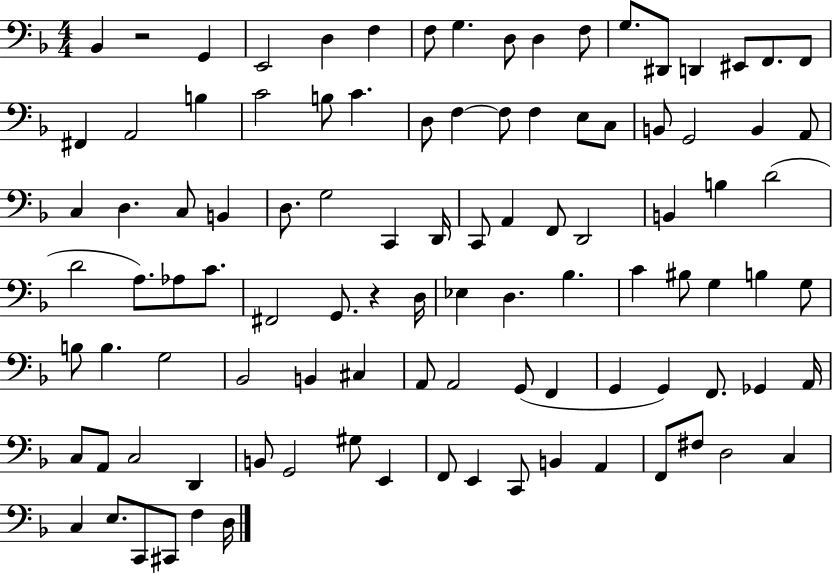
Bb2/q R/h G2/q E2/h D3/q F3/q F3/e G3/q. D3/e D3/q F3/e G3/e. D#2/e D2/q E#2/e F2/e. F2/e F#2/q A2/h B3/q C4/h B3/e C4/q. D3/e F3/q F3/e F3/q E3/e C3/e B2/e G2/h B2/q A2/e C3/q D3/q. C3/e B2/q D3/e. G3/h C2/q D2/s C2/e A2/q F2/e D2/h B2/q B3/q D4/h D4/h A3/e. Ab3/e C4/e. F#2/h G2/e. R/q D3/s Eb3/q D3/q. Bb3/q. C4/q B#3/e G3/q B3/q G3/e B3/e B3/q. G3/h Bb2/h B2/q C#3/q A2/e A2/h G2/e F2/q G2/q G2/q F2/e. Gb2/q A2/s C3/e A2/e C3/h D2/q B2/e G2/h G#3/e E2/q F2/e E2/q C2/e B2/q A2/q F2/e F#3/e D3/h C3/q C3/q E3/e. C2/e C#2/e F3/q D3/s